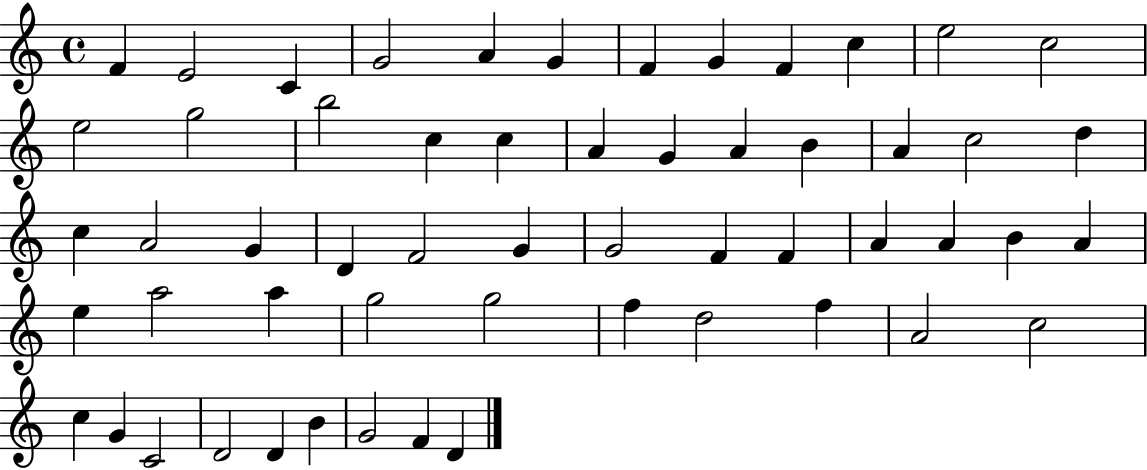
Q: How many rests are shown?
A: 0